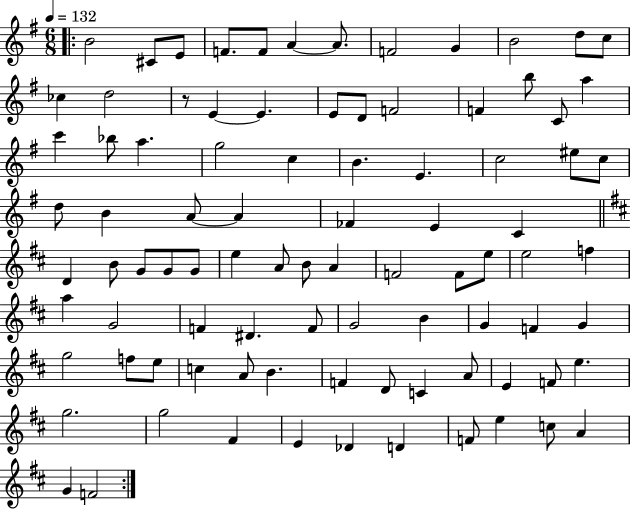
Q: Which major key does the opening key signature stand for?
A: G major